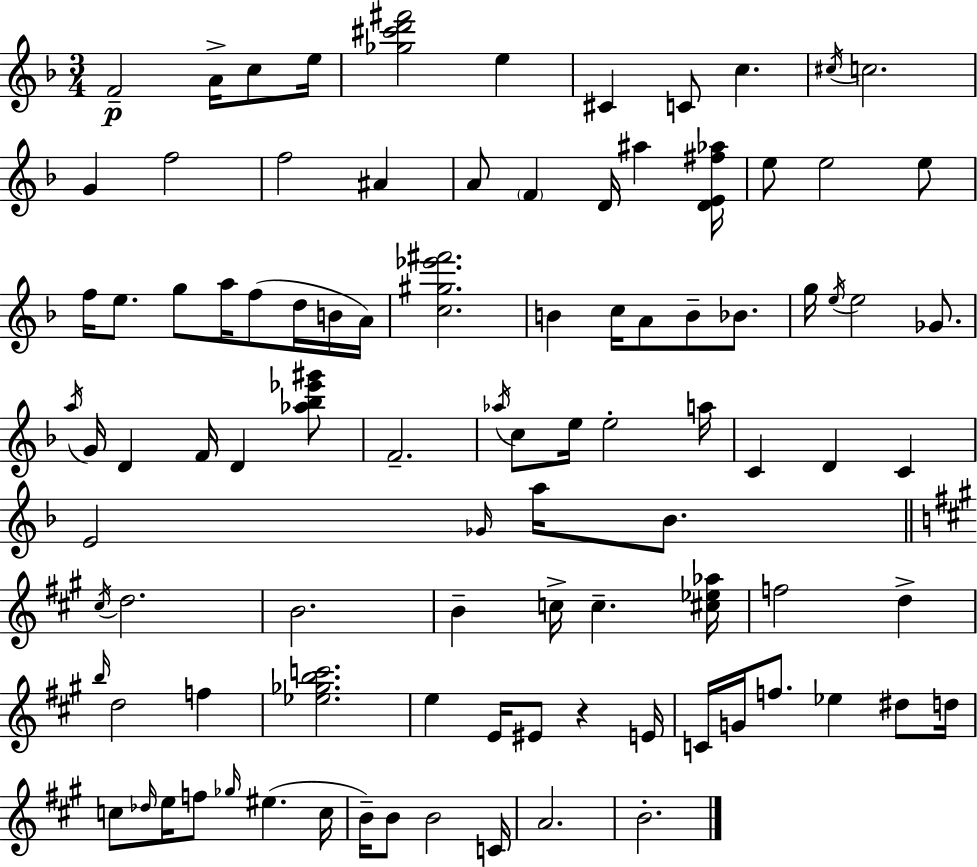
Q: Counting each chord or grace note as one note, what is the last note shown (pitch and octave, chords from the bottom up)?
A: B4